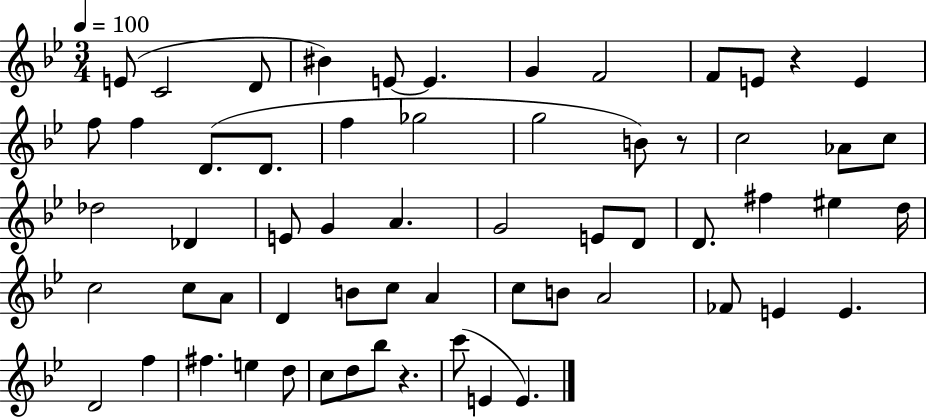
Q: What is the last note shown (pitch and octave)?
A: E4